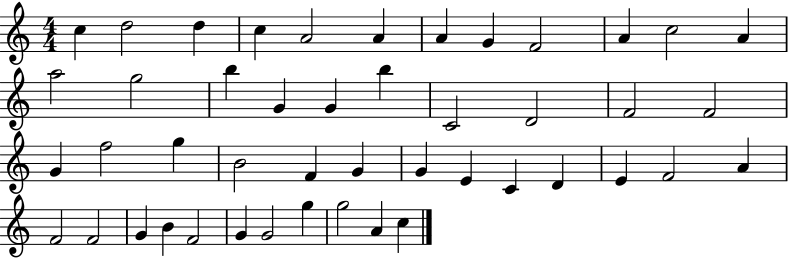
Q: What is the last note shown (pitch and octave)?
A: C5